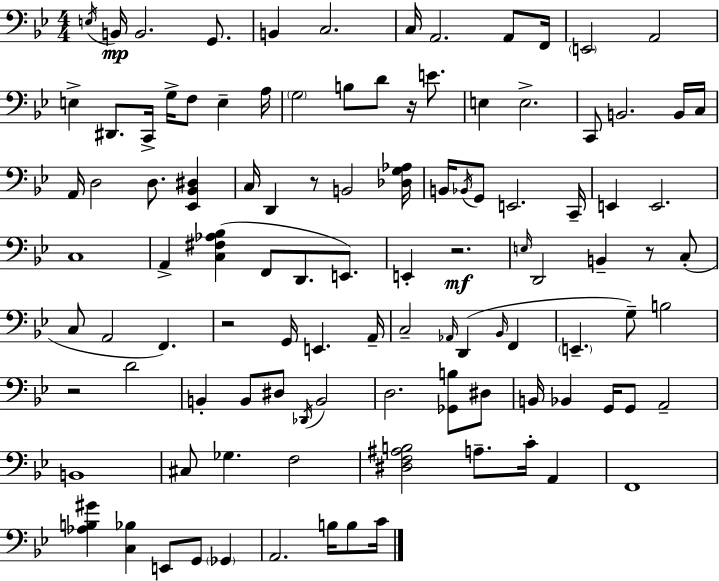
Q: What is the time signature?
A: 4/4